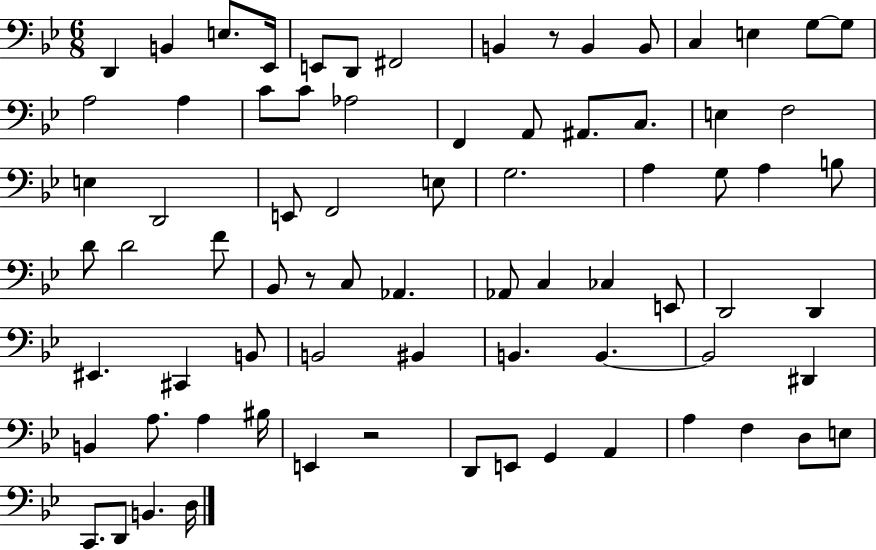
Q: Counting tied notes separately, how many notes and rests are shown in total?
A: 76